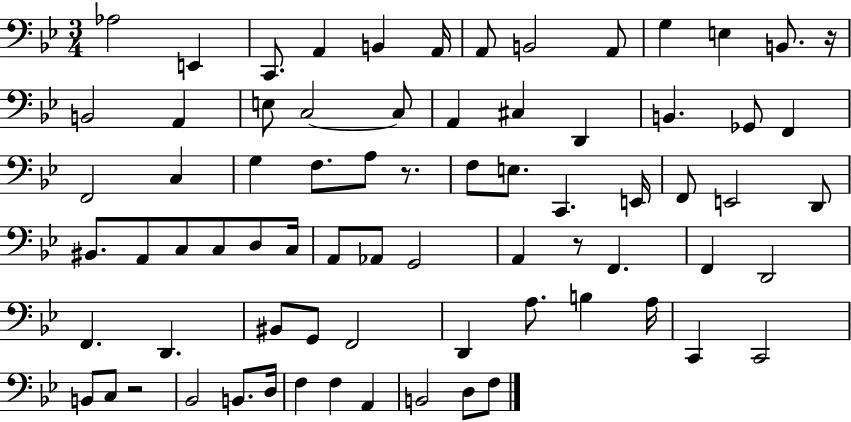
{
  \clef bass
  \numericTimeSignature
  \time 3/4
  \key bes \major
  aes2 e,4 | c,8. a,4 b,4 a,16 | a,8 b,2 a,8 | g4 e4 b,8. r16 | \break b,2 a,4 | e8 c2~ c8 | a,4 cis4 d,4 | b,4. ges,8 f,4 | \break f,2 c4 | g4 f8. a8 r8. | f8 e8. c,4. e,16 | f,8 e,2 d,8 | \break bis,8. a,8 c8 c8 d8 c16 | a,8 aes,8 g,2 | a,4 r8 f,4. | f,4 d,2 | \break f,4. d,4. | bis,8 g,8 f,2 | d,4 a8. b4 a16 | c,4 c,2 | \break b,8 c8 r2 | bes,2 b,8. d16 | f4 f4 a,4 | b,2 d8 f8 | \break \bar "|."
}